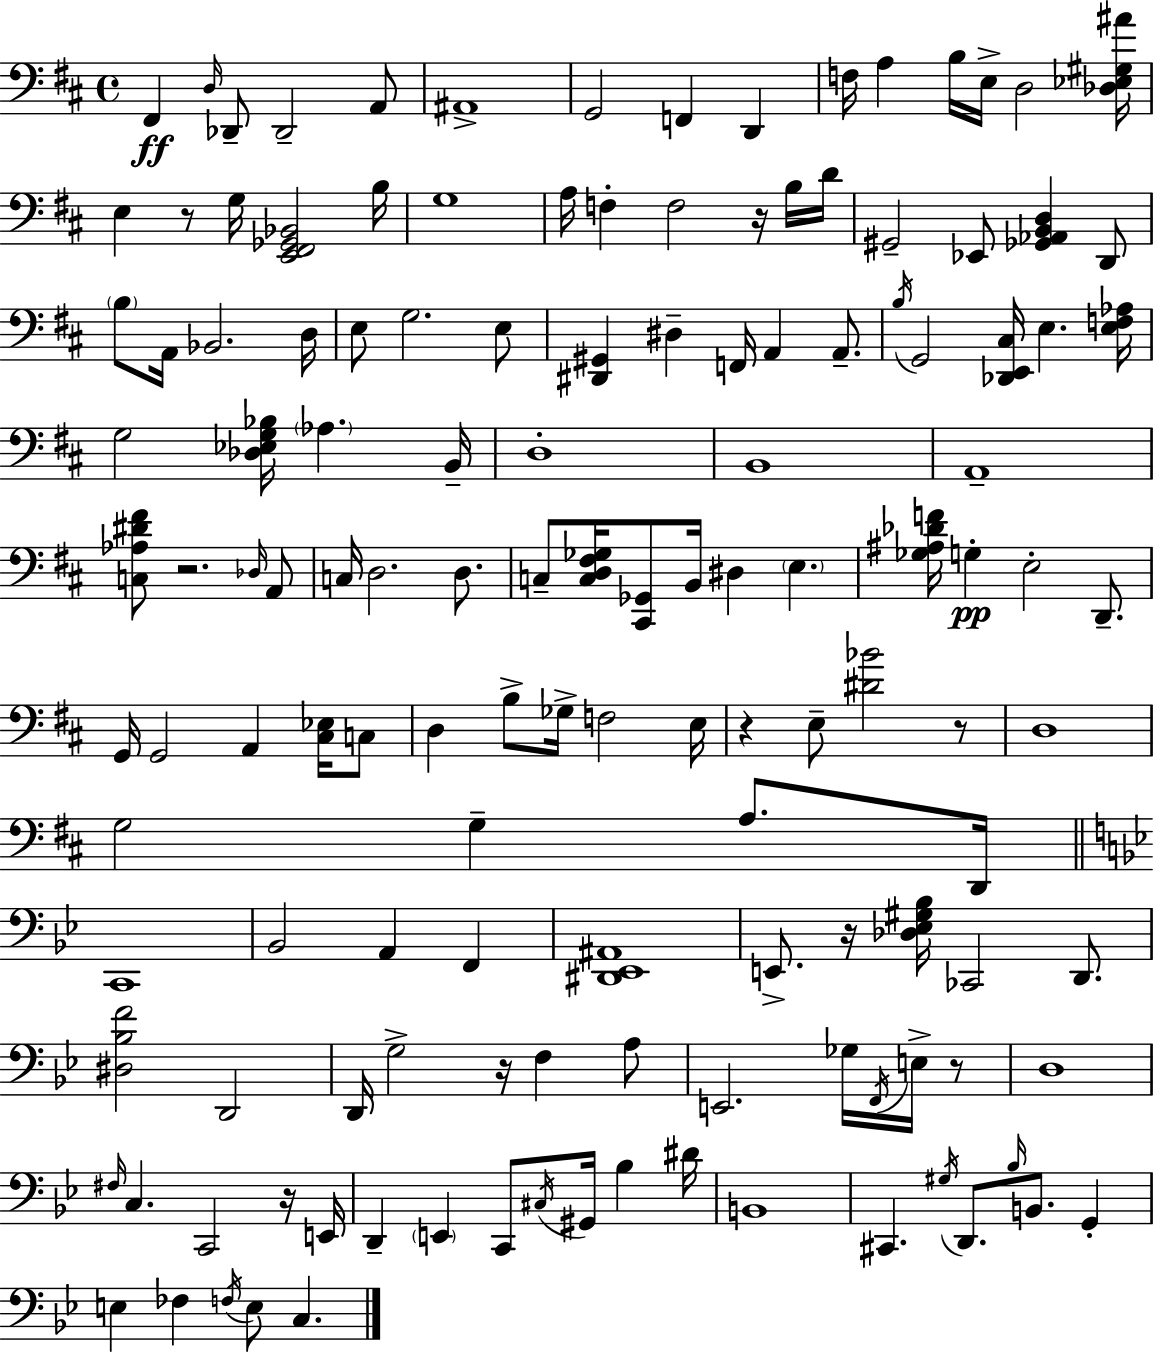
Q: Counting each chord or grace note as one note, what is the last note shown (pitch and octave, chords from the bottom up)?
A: C3